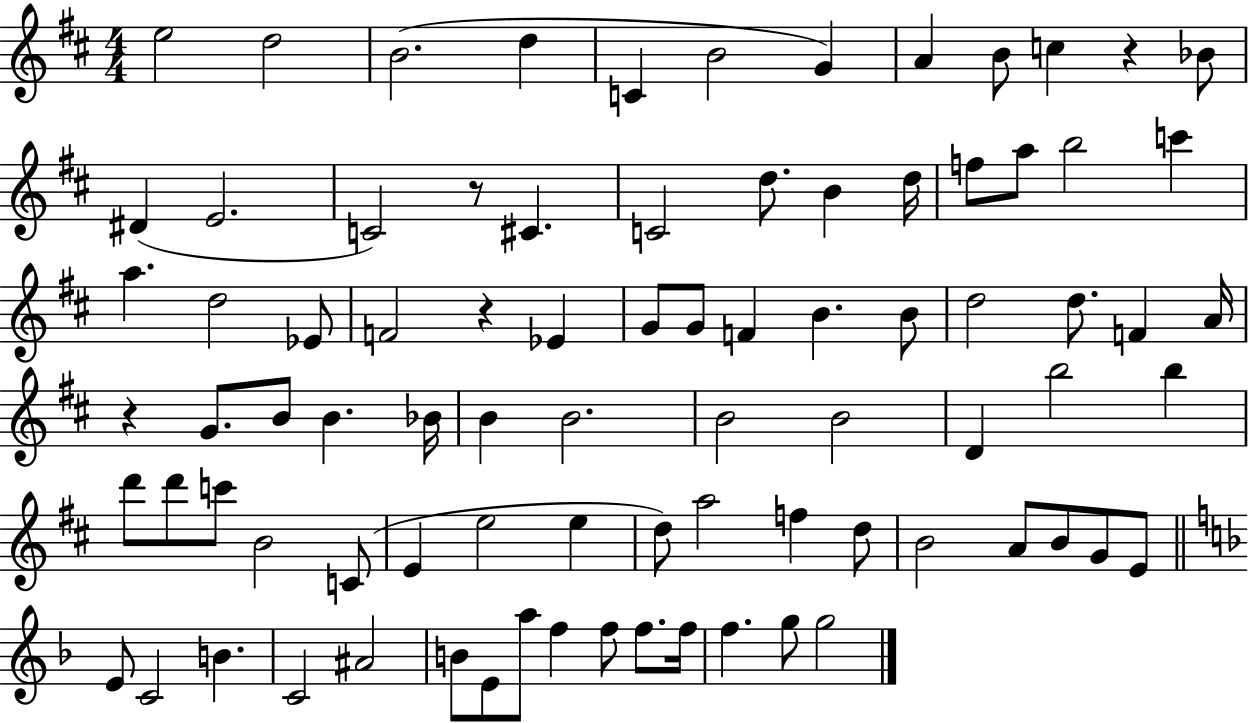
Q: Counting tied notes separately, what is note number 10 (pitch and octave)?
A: C5